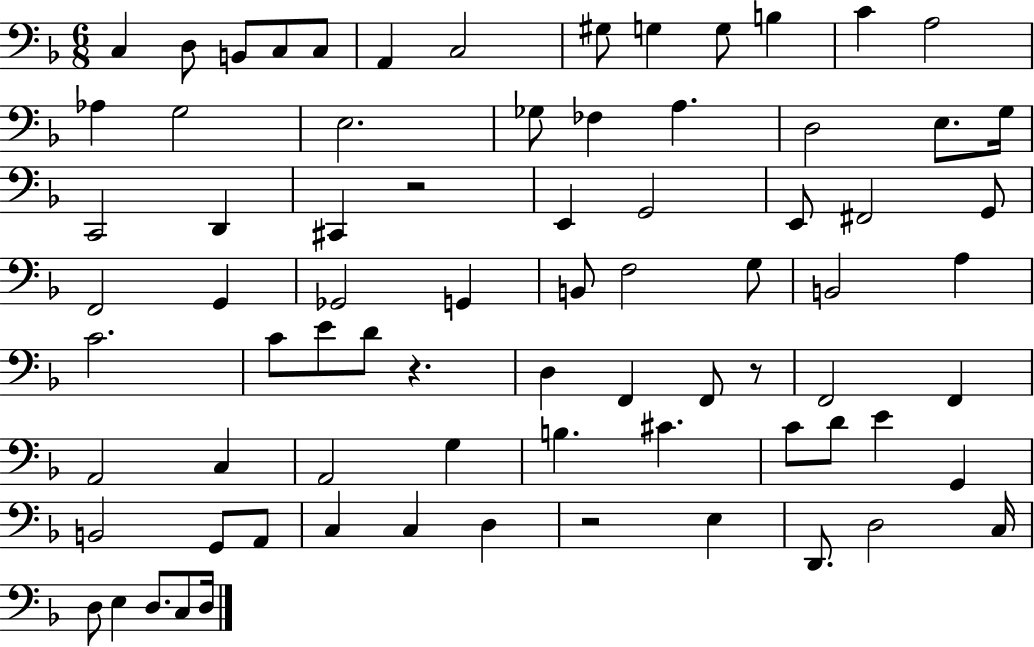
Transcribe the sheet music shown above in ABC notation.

X:1
T:
M:6/8
L:1/8
K:F clef=bass
C,2 D, =B,, C, C, | A,,2 C,4 | ^G, =G,2 =G, =B,2 | C2 A,4 |
_A,2 G,4 | E,6 | _G, _F,2 A,3 | D,4 E,3/2 G,/2 |
C,,4 D,,2 | ^C,,2 z4 | E,,2 G,,4 | E,, ^F,,4 G,, |
F,,4 G,,2 | _G,,4 =G,,2 | =B,, F,4 G, | =B,,4 A,2 |
C6 | C E D z3 | D,2 F,,2 F,, z | F,,4 F,,2 |
A,,4 C,2 | A,,4 G,2 | =B,3 ^C3 | C D E2 G,,2 |
=B,,4 G,, A,, | C,2 C,2 D,2 | z4 E,2 | D,,3/2 D,4 C,/2 |
D, E,2 D,3/2 C, D,/2 |]